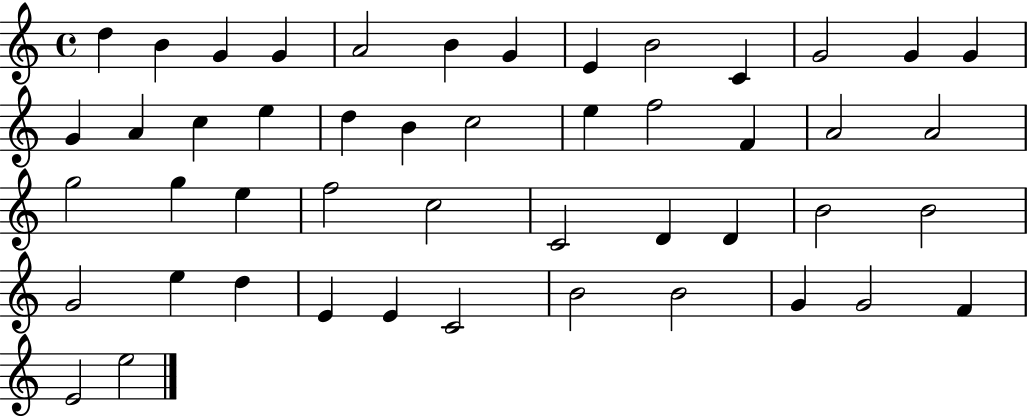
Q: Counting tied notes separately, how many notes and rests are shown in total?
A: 48